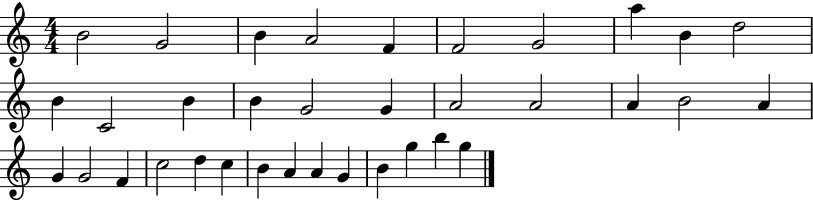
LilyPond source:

{
  \clef treble
  \numericTimeSignature
  \time 4/4
  \key c \major
  b'2 g'2 | b'4 a'2 f'4 | f'2 g'2 | a''4 b'4 d''2 | \break b'4 c'2 b'4 | b'4 g'2 g'4 | a'2 a'2 | a'4 b'2 a'4 | \break g'4 g'2 f'4 | c''2 d''4 c''4 | b'4 a'4 a'4 g'4 | b'4 g''4 b''4 g''4 | \break \bar "|."
}